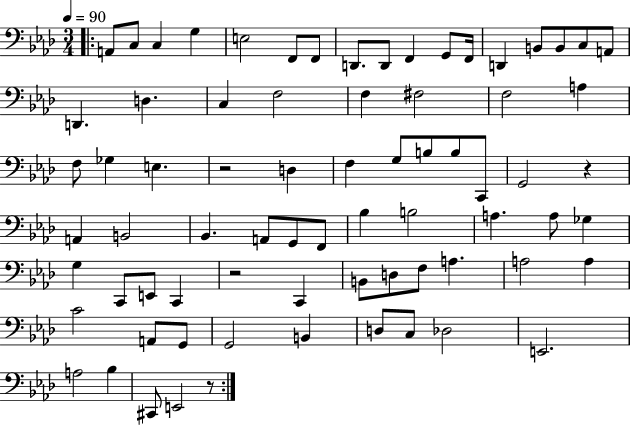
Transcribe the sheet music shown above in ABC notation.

X:1
T:
M:3/4
L:1/8
Q:1/4=90
K:Ab clef=bass
|: =A,, C, C,2 G,2 | =E,4 F,, F,, | =D,,3/2 =D,, F,,2 G,, F,,/2 | =D,,2 =B,, =B,, C, =A,, |
=D,,3 =D,3 | C,2 F,4 | F,2 ^F,4 | F,4 =A,2 |
F, _G,2 =E,3 | z4 =D,2 | F,2 G, =B, =B, C,, | G,,4 z2 |
=A,,2 =B,,4 | B,,3 =A,, G,, F,, | B,2 =B,4 | =A,3 =A, _G,2 |
G,2 C,, =E,, C,,2 | z4 C,,2 | =B,, =D, F, =A,3 | =A,4 =A,2 |
C4 =A,, G,, | G,,4 =B,,2 | =D, C, _D,4 | =E,,6 |
=A,4 B,2 | ^C,, =E,,4 z :|